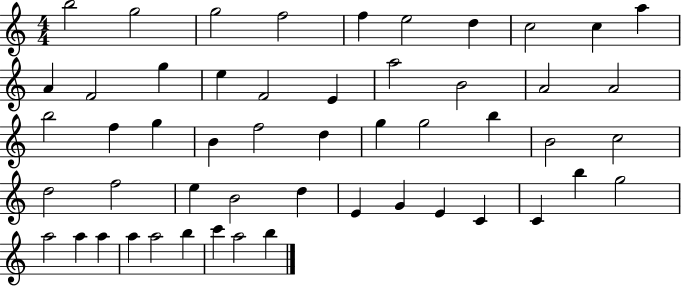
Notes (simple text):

B5/h G5/h G5/h F5/h F5/q E5/h D5/q C5/h C5/q A5/q A4/q F4/h G5/q E5/q F4/h E4/q A5/h B4/h A4/h A4/h B5/h F5/q G5/q B4/q F5/h D5/q G5/q G5/h B5/q B4/h C5/h D5/h F5/h E5/q B4/h D5/q E4/q G4/q E4/q C4/q C4/q B5/q G5/h A5/h A5/q A5/q A5/q A5/h B5/q C6/q A5/h B5/q